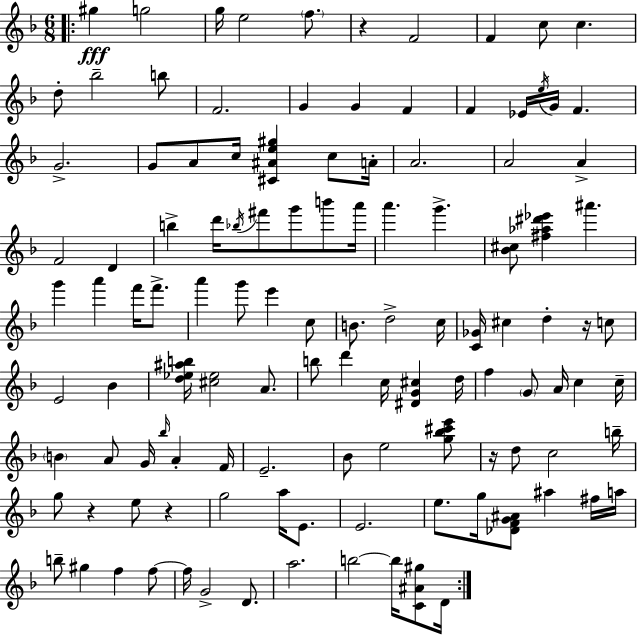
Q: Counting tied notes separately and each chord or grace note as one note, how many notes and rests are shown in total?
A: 117